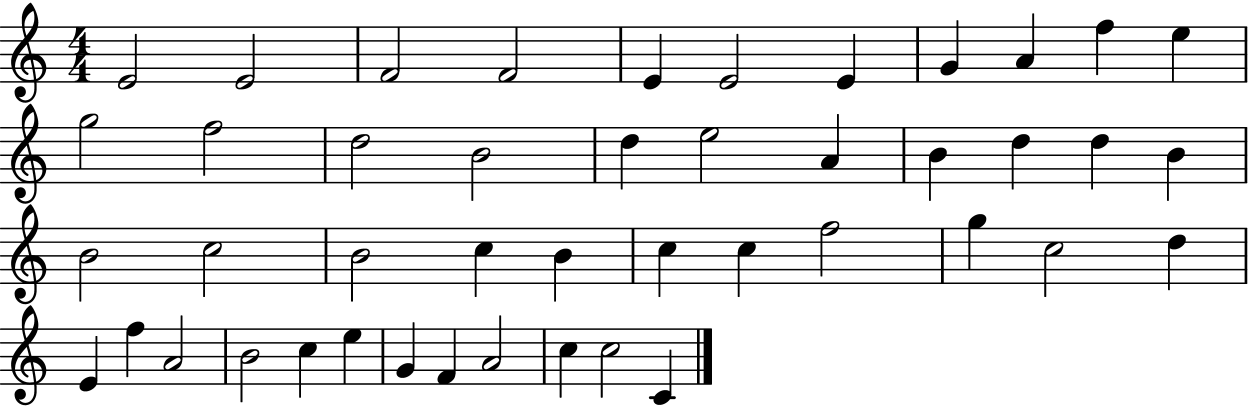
X:1
T:
M:4/4
L:1/8
K:C
E4 E4 | F4 F4 | E2 E4 E2 | G2 A2 f2 e2 |
g4 f4 | d4 B4 | d2 e4 A2 | B2 d2 d2 B2 |
B4 c4 | B4 c2 B2 | c2 c2 f4 | g2 c4 d2 |
E2 f2 A4 | B4 c2 e2 | G2 F2 A4 | c2 c4 C2 |]